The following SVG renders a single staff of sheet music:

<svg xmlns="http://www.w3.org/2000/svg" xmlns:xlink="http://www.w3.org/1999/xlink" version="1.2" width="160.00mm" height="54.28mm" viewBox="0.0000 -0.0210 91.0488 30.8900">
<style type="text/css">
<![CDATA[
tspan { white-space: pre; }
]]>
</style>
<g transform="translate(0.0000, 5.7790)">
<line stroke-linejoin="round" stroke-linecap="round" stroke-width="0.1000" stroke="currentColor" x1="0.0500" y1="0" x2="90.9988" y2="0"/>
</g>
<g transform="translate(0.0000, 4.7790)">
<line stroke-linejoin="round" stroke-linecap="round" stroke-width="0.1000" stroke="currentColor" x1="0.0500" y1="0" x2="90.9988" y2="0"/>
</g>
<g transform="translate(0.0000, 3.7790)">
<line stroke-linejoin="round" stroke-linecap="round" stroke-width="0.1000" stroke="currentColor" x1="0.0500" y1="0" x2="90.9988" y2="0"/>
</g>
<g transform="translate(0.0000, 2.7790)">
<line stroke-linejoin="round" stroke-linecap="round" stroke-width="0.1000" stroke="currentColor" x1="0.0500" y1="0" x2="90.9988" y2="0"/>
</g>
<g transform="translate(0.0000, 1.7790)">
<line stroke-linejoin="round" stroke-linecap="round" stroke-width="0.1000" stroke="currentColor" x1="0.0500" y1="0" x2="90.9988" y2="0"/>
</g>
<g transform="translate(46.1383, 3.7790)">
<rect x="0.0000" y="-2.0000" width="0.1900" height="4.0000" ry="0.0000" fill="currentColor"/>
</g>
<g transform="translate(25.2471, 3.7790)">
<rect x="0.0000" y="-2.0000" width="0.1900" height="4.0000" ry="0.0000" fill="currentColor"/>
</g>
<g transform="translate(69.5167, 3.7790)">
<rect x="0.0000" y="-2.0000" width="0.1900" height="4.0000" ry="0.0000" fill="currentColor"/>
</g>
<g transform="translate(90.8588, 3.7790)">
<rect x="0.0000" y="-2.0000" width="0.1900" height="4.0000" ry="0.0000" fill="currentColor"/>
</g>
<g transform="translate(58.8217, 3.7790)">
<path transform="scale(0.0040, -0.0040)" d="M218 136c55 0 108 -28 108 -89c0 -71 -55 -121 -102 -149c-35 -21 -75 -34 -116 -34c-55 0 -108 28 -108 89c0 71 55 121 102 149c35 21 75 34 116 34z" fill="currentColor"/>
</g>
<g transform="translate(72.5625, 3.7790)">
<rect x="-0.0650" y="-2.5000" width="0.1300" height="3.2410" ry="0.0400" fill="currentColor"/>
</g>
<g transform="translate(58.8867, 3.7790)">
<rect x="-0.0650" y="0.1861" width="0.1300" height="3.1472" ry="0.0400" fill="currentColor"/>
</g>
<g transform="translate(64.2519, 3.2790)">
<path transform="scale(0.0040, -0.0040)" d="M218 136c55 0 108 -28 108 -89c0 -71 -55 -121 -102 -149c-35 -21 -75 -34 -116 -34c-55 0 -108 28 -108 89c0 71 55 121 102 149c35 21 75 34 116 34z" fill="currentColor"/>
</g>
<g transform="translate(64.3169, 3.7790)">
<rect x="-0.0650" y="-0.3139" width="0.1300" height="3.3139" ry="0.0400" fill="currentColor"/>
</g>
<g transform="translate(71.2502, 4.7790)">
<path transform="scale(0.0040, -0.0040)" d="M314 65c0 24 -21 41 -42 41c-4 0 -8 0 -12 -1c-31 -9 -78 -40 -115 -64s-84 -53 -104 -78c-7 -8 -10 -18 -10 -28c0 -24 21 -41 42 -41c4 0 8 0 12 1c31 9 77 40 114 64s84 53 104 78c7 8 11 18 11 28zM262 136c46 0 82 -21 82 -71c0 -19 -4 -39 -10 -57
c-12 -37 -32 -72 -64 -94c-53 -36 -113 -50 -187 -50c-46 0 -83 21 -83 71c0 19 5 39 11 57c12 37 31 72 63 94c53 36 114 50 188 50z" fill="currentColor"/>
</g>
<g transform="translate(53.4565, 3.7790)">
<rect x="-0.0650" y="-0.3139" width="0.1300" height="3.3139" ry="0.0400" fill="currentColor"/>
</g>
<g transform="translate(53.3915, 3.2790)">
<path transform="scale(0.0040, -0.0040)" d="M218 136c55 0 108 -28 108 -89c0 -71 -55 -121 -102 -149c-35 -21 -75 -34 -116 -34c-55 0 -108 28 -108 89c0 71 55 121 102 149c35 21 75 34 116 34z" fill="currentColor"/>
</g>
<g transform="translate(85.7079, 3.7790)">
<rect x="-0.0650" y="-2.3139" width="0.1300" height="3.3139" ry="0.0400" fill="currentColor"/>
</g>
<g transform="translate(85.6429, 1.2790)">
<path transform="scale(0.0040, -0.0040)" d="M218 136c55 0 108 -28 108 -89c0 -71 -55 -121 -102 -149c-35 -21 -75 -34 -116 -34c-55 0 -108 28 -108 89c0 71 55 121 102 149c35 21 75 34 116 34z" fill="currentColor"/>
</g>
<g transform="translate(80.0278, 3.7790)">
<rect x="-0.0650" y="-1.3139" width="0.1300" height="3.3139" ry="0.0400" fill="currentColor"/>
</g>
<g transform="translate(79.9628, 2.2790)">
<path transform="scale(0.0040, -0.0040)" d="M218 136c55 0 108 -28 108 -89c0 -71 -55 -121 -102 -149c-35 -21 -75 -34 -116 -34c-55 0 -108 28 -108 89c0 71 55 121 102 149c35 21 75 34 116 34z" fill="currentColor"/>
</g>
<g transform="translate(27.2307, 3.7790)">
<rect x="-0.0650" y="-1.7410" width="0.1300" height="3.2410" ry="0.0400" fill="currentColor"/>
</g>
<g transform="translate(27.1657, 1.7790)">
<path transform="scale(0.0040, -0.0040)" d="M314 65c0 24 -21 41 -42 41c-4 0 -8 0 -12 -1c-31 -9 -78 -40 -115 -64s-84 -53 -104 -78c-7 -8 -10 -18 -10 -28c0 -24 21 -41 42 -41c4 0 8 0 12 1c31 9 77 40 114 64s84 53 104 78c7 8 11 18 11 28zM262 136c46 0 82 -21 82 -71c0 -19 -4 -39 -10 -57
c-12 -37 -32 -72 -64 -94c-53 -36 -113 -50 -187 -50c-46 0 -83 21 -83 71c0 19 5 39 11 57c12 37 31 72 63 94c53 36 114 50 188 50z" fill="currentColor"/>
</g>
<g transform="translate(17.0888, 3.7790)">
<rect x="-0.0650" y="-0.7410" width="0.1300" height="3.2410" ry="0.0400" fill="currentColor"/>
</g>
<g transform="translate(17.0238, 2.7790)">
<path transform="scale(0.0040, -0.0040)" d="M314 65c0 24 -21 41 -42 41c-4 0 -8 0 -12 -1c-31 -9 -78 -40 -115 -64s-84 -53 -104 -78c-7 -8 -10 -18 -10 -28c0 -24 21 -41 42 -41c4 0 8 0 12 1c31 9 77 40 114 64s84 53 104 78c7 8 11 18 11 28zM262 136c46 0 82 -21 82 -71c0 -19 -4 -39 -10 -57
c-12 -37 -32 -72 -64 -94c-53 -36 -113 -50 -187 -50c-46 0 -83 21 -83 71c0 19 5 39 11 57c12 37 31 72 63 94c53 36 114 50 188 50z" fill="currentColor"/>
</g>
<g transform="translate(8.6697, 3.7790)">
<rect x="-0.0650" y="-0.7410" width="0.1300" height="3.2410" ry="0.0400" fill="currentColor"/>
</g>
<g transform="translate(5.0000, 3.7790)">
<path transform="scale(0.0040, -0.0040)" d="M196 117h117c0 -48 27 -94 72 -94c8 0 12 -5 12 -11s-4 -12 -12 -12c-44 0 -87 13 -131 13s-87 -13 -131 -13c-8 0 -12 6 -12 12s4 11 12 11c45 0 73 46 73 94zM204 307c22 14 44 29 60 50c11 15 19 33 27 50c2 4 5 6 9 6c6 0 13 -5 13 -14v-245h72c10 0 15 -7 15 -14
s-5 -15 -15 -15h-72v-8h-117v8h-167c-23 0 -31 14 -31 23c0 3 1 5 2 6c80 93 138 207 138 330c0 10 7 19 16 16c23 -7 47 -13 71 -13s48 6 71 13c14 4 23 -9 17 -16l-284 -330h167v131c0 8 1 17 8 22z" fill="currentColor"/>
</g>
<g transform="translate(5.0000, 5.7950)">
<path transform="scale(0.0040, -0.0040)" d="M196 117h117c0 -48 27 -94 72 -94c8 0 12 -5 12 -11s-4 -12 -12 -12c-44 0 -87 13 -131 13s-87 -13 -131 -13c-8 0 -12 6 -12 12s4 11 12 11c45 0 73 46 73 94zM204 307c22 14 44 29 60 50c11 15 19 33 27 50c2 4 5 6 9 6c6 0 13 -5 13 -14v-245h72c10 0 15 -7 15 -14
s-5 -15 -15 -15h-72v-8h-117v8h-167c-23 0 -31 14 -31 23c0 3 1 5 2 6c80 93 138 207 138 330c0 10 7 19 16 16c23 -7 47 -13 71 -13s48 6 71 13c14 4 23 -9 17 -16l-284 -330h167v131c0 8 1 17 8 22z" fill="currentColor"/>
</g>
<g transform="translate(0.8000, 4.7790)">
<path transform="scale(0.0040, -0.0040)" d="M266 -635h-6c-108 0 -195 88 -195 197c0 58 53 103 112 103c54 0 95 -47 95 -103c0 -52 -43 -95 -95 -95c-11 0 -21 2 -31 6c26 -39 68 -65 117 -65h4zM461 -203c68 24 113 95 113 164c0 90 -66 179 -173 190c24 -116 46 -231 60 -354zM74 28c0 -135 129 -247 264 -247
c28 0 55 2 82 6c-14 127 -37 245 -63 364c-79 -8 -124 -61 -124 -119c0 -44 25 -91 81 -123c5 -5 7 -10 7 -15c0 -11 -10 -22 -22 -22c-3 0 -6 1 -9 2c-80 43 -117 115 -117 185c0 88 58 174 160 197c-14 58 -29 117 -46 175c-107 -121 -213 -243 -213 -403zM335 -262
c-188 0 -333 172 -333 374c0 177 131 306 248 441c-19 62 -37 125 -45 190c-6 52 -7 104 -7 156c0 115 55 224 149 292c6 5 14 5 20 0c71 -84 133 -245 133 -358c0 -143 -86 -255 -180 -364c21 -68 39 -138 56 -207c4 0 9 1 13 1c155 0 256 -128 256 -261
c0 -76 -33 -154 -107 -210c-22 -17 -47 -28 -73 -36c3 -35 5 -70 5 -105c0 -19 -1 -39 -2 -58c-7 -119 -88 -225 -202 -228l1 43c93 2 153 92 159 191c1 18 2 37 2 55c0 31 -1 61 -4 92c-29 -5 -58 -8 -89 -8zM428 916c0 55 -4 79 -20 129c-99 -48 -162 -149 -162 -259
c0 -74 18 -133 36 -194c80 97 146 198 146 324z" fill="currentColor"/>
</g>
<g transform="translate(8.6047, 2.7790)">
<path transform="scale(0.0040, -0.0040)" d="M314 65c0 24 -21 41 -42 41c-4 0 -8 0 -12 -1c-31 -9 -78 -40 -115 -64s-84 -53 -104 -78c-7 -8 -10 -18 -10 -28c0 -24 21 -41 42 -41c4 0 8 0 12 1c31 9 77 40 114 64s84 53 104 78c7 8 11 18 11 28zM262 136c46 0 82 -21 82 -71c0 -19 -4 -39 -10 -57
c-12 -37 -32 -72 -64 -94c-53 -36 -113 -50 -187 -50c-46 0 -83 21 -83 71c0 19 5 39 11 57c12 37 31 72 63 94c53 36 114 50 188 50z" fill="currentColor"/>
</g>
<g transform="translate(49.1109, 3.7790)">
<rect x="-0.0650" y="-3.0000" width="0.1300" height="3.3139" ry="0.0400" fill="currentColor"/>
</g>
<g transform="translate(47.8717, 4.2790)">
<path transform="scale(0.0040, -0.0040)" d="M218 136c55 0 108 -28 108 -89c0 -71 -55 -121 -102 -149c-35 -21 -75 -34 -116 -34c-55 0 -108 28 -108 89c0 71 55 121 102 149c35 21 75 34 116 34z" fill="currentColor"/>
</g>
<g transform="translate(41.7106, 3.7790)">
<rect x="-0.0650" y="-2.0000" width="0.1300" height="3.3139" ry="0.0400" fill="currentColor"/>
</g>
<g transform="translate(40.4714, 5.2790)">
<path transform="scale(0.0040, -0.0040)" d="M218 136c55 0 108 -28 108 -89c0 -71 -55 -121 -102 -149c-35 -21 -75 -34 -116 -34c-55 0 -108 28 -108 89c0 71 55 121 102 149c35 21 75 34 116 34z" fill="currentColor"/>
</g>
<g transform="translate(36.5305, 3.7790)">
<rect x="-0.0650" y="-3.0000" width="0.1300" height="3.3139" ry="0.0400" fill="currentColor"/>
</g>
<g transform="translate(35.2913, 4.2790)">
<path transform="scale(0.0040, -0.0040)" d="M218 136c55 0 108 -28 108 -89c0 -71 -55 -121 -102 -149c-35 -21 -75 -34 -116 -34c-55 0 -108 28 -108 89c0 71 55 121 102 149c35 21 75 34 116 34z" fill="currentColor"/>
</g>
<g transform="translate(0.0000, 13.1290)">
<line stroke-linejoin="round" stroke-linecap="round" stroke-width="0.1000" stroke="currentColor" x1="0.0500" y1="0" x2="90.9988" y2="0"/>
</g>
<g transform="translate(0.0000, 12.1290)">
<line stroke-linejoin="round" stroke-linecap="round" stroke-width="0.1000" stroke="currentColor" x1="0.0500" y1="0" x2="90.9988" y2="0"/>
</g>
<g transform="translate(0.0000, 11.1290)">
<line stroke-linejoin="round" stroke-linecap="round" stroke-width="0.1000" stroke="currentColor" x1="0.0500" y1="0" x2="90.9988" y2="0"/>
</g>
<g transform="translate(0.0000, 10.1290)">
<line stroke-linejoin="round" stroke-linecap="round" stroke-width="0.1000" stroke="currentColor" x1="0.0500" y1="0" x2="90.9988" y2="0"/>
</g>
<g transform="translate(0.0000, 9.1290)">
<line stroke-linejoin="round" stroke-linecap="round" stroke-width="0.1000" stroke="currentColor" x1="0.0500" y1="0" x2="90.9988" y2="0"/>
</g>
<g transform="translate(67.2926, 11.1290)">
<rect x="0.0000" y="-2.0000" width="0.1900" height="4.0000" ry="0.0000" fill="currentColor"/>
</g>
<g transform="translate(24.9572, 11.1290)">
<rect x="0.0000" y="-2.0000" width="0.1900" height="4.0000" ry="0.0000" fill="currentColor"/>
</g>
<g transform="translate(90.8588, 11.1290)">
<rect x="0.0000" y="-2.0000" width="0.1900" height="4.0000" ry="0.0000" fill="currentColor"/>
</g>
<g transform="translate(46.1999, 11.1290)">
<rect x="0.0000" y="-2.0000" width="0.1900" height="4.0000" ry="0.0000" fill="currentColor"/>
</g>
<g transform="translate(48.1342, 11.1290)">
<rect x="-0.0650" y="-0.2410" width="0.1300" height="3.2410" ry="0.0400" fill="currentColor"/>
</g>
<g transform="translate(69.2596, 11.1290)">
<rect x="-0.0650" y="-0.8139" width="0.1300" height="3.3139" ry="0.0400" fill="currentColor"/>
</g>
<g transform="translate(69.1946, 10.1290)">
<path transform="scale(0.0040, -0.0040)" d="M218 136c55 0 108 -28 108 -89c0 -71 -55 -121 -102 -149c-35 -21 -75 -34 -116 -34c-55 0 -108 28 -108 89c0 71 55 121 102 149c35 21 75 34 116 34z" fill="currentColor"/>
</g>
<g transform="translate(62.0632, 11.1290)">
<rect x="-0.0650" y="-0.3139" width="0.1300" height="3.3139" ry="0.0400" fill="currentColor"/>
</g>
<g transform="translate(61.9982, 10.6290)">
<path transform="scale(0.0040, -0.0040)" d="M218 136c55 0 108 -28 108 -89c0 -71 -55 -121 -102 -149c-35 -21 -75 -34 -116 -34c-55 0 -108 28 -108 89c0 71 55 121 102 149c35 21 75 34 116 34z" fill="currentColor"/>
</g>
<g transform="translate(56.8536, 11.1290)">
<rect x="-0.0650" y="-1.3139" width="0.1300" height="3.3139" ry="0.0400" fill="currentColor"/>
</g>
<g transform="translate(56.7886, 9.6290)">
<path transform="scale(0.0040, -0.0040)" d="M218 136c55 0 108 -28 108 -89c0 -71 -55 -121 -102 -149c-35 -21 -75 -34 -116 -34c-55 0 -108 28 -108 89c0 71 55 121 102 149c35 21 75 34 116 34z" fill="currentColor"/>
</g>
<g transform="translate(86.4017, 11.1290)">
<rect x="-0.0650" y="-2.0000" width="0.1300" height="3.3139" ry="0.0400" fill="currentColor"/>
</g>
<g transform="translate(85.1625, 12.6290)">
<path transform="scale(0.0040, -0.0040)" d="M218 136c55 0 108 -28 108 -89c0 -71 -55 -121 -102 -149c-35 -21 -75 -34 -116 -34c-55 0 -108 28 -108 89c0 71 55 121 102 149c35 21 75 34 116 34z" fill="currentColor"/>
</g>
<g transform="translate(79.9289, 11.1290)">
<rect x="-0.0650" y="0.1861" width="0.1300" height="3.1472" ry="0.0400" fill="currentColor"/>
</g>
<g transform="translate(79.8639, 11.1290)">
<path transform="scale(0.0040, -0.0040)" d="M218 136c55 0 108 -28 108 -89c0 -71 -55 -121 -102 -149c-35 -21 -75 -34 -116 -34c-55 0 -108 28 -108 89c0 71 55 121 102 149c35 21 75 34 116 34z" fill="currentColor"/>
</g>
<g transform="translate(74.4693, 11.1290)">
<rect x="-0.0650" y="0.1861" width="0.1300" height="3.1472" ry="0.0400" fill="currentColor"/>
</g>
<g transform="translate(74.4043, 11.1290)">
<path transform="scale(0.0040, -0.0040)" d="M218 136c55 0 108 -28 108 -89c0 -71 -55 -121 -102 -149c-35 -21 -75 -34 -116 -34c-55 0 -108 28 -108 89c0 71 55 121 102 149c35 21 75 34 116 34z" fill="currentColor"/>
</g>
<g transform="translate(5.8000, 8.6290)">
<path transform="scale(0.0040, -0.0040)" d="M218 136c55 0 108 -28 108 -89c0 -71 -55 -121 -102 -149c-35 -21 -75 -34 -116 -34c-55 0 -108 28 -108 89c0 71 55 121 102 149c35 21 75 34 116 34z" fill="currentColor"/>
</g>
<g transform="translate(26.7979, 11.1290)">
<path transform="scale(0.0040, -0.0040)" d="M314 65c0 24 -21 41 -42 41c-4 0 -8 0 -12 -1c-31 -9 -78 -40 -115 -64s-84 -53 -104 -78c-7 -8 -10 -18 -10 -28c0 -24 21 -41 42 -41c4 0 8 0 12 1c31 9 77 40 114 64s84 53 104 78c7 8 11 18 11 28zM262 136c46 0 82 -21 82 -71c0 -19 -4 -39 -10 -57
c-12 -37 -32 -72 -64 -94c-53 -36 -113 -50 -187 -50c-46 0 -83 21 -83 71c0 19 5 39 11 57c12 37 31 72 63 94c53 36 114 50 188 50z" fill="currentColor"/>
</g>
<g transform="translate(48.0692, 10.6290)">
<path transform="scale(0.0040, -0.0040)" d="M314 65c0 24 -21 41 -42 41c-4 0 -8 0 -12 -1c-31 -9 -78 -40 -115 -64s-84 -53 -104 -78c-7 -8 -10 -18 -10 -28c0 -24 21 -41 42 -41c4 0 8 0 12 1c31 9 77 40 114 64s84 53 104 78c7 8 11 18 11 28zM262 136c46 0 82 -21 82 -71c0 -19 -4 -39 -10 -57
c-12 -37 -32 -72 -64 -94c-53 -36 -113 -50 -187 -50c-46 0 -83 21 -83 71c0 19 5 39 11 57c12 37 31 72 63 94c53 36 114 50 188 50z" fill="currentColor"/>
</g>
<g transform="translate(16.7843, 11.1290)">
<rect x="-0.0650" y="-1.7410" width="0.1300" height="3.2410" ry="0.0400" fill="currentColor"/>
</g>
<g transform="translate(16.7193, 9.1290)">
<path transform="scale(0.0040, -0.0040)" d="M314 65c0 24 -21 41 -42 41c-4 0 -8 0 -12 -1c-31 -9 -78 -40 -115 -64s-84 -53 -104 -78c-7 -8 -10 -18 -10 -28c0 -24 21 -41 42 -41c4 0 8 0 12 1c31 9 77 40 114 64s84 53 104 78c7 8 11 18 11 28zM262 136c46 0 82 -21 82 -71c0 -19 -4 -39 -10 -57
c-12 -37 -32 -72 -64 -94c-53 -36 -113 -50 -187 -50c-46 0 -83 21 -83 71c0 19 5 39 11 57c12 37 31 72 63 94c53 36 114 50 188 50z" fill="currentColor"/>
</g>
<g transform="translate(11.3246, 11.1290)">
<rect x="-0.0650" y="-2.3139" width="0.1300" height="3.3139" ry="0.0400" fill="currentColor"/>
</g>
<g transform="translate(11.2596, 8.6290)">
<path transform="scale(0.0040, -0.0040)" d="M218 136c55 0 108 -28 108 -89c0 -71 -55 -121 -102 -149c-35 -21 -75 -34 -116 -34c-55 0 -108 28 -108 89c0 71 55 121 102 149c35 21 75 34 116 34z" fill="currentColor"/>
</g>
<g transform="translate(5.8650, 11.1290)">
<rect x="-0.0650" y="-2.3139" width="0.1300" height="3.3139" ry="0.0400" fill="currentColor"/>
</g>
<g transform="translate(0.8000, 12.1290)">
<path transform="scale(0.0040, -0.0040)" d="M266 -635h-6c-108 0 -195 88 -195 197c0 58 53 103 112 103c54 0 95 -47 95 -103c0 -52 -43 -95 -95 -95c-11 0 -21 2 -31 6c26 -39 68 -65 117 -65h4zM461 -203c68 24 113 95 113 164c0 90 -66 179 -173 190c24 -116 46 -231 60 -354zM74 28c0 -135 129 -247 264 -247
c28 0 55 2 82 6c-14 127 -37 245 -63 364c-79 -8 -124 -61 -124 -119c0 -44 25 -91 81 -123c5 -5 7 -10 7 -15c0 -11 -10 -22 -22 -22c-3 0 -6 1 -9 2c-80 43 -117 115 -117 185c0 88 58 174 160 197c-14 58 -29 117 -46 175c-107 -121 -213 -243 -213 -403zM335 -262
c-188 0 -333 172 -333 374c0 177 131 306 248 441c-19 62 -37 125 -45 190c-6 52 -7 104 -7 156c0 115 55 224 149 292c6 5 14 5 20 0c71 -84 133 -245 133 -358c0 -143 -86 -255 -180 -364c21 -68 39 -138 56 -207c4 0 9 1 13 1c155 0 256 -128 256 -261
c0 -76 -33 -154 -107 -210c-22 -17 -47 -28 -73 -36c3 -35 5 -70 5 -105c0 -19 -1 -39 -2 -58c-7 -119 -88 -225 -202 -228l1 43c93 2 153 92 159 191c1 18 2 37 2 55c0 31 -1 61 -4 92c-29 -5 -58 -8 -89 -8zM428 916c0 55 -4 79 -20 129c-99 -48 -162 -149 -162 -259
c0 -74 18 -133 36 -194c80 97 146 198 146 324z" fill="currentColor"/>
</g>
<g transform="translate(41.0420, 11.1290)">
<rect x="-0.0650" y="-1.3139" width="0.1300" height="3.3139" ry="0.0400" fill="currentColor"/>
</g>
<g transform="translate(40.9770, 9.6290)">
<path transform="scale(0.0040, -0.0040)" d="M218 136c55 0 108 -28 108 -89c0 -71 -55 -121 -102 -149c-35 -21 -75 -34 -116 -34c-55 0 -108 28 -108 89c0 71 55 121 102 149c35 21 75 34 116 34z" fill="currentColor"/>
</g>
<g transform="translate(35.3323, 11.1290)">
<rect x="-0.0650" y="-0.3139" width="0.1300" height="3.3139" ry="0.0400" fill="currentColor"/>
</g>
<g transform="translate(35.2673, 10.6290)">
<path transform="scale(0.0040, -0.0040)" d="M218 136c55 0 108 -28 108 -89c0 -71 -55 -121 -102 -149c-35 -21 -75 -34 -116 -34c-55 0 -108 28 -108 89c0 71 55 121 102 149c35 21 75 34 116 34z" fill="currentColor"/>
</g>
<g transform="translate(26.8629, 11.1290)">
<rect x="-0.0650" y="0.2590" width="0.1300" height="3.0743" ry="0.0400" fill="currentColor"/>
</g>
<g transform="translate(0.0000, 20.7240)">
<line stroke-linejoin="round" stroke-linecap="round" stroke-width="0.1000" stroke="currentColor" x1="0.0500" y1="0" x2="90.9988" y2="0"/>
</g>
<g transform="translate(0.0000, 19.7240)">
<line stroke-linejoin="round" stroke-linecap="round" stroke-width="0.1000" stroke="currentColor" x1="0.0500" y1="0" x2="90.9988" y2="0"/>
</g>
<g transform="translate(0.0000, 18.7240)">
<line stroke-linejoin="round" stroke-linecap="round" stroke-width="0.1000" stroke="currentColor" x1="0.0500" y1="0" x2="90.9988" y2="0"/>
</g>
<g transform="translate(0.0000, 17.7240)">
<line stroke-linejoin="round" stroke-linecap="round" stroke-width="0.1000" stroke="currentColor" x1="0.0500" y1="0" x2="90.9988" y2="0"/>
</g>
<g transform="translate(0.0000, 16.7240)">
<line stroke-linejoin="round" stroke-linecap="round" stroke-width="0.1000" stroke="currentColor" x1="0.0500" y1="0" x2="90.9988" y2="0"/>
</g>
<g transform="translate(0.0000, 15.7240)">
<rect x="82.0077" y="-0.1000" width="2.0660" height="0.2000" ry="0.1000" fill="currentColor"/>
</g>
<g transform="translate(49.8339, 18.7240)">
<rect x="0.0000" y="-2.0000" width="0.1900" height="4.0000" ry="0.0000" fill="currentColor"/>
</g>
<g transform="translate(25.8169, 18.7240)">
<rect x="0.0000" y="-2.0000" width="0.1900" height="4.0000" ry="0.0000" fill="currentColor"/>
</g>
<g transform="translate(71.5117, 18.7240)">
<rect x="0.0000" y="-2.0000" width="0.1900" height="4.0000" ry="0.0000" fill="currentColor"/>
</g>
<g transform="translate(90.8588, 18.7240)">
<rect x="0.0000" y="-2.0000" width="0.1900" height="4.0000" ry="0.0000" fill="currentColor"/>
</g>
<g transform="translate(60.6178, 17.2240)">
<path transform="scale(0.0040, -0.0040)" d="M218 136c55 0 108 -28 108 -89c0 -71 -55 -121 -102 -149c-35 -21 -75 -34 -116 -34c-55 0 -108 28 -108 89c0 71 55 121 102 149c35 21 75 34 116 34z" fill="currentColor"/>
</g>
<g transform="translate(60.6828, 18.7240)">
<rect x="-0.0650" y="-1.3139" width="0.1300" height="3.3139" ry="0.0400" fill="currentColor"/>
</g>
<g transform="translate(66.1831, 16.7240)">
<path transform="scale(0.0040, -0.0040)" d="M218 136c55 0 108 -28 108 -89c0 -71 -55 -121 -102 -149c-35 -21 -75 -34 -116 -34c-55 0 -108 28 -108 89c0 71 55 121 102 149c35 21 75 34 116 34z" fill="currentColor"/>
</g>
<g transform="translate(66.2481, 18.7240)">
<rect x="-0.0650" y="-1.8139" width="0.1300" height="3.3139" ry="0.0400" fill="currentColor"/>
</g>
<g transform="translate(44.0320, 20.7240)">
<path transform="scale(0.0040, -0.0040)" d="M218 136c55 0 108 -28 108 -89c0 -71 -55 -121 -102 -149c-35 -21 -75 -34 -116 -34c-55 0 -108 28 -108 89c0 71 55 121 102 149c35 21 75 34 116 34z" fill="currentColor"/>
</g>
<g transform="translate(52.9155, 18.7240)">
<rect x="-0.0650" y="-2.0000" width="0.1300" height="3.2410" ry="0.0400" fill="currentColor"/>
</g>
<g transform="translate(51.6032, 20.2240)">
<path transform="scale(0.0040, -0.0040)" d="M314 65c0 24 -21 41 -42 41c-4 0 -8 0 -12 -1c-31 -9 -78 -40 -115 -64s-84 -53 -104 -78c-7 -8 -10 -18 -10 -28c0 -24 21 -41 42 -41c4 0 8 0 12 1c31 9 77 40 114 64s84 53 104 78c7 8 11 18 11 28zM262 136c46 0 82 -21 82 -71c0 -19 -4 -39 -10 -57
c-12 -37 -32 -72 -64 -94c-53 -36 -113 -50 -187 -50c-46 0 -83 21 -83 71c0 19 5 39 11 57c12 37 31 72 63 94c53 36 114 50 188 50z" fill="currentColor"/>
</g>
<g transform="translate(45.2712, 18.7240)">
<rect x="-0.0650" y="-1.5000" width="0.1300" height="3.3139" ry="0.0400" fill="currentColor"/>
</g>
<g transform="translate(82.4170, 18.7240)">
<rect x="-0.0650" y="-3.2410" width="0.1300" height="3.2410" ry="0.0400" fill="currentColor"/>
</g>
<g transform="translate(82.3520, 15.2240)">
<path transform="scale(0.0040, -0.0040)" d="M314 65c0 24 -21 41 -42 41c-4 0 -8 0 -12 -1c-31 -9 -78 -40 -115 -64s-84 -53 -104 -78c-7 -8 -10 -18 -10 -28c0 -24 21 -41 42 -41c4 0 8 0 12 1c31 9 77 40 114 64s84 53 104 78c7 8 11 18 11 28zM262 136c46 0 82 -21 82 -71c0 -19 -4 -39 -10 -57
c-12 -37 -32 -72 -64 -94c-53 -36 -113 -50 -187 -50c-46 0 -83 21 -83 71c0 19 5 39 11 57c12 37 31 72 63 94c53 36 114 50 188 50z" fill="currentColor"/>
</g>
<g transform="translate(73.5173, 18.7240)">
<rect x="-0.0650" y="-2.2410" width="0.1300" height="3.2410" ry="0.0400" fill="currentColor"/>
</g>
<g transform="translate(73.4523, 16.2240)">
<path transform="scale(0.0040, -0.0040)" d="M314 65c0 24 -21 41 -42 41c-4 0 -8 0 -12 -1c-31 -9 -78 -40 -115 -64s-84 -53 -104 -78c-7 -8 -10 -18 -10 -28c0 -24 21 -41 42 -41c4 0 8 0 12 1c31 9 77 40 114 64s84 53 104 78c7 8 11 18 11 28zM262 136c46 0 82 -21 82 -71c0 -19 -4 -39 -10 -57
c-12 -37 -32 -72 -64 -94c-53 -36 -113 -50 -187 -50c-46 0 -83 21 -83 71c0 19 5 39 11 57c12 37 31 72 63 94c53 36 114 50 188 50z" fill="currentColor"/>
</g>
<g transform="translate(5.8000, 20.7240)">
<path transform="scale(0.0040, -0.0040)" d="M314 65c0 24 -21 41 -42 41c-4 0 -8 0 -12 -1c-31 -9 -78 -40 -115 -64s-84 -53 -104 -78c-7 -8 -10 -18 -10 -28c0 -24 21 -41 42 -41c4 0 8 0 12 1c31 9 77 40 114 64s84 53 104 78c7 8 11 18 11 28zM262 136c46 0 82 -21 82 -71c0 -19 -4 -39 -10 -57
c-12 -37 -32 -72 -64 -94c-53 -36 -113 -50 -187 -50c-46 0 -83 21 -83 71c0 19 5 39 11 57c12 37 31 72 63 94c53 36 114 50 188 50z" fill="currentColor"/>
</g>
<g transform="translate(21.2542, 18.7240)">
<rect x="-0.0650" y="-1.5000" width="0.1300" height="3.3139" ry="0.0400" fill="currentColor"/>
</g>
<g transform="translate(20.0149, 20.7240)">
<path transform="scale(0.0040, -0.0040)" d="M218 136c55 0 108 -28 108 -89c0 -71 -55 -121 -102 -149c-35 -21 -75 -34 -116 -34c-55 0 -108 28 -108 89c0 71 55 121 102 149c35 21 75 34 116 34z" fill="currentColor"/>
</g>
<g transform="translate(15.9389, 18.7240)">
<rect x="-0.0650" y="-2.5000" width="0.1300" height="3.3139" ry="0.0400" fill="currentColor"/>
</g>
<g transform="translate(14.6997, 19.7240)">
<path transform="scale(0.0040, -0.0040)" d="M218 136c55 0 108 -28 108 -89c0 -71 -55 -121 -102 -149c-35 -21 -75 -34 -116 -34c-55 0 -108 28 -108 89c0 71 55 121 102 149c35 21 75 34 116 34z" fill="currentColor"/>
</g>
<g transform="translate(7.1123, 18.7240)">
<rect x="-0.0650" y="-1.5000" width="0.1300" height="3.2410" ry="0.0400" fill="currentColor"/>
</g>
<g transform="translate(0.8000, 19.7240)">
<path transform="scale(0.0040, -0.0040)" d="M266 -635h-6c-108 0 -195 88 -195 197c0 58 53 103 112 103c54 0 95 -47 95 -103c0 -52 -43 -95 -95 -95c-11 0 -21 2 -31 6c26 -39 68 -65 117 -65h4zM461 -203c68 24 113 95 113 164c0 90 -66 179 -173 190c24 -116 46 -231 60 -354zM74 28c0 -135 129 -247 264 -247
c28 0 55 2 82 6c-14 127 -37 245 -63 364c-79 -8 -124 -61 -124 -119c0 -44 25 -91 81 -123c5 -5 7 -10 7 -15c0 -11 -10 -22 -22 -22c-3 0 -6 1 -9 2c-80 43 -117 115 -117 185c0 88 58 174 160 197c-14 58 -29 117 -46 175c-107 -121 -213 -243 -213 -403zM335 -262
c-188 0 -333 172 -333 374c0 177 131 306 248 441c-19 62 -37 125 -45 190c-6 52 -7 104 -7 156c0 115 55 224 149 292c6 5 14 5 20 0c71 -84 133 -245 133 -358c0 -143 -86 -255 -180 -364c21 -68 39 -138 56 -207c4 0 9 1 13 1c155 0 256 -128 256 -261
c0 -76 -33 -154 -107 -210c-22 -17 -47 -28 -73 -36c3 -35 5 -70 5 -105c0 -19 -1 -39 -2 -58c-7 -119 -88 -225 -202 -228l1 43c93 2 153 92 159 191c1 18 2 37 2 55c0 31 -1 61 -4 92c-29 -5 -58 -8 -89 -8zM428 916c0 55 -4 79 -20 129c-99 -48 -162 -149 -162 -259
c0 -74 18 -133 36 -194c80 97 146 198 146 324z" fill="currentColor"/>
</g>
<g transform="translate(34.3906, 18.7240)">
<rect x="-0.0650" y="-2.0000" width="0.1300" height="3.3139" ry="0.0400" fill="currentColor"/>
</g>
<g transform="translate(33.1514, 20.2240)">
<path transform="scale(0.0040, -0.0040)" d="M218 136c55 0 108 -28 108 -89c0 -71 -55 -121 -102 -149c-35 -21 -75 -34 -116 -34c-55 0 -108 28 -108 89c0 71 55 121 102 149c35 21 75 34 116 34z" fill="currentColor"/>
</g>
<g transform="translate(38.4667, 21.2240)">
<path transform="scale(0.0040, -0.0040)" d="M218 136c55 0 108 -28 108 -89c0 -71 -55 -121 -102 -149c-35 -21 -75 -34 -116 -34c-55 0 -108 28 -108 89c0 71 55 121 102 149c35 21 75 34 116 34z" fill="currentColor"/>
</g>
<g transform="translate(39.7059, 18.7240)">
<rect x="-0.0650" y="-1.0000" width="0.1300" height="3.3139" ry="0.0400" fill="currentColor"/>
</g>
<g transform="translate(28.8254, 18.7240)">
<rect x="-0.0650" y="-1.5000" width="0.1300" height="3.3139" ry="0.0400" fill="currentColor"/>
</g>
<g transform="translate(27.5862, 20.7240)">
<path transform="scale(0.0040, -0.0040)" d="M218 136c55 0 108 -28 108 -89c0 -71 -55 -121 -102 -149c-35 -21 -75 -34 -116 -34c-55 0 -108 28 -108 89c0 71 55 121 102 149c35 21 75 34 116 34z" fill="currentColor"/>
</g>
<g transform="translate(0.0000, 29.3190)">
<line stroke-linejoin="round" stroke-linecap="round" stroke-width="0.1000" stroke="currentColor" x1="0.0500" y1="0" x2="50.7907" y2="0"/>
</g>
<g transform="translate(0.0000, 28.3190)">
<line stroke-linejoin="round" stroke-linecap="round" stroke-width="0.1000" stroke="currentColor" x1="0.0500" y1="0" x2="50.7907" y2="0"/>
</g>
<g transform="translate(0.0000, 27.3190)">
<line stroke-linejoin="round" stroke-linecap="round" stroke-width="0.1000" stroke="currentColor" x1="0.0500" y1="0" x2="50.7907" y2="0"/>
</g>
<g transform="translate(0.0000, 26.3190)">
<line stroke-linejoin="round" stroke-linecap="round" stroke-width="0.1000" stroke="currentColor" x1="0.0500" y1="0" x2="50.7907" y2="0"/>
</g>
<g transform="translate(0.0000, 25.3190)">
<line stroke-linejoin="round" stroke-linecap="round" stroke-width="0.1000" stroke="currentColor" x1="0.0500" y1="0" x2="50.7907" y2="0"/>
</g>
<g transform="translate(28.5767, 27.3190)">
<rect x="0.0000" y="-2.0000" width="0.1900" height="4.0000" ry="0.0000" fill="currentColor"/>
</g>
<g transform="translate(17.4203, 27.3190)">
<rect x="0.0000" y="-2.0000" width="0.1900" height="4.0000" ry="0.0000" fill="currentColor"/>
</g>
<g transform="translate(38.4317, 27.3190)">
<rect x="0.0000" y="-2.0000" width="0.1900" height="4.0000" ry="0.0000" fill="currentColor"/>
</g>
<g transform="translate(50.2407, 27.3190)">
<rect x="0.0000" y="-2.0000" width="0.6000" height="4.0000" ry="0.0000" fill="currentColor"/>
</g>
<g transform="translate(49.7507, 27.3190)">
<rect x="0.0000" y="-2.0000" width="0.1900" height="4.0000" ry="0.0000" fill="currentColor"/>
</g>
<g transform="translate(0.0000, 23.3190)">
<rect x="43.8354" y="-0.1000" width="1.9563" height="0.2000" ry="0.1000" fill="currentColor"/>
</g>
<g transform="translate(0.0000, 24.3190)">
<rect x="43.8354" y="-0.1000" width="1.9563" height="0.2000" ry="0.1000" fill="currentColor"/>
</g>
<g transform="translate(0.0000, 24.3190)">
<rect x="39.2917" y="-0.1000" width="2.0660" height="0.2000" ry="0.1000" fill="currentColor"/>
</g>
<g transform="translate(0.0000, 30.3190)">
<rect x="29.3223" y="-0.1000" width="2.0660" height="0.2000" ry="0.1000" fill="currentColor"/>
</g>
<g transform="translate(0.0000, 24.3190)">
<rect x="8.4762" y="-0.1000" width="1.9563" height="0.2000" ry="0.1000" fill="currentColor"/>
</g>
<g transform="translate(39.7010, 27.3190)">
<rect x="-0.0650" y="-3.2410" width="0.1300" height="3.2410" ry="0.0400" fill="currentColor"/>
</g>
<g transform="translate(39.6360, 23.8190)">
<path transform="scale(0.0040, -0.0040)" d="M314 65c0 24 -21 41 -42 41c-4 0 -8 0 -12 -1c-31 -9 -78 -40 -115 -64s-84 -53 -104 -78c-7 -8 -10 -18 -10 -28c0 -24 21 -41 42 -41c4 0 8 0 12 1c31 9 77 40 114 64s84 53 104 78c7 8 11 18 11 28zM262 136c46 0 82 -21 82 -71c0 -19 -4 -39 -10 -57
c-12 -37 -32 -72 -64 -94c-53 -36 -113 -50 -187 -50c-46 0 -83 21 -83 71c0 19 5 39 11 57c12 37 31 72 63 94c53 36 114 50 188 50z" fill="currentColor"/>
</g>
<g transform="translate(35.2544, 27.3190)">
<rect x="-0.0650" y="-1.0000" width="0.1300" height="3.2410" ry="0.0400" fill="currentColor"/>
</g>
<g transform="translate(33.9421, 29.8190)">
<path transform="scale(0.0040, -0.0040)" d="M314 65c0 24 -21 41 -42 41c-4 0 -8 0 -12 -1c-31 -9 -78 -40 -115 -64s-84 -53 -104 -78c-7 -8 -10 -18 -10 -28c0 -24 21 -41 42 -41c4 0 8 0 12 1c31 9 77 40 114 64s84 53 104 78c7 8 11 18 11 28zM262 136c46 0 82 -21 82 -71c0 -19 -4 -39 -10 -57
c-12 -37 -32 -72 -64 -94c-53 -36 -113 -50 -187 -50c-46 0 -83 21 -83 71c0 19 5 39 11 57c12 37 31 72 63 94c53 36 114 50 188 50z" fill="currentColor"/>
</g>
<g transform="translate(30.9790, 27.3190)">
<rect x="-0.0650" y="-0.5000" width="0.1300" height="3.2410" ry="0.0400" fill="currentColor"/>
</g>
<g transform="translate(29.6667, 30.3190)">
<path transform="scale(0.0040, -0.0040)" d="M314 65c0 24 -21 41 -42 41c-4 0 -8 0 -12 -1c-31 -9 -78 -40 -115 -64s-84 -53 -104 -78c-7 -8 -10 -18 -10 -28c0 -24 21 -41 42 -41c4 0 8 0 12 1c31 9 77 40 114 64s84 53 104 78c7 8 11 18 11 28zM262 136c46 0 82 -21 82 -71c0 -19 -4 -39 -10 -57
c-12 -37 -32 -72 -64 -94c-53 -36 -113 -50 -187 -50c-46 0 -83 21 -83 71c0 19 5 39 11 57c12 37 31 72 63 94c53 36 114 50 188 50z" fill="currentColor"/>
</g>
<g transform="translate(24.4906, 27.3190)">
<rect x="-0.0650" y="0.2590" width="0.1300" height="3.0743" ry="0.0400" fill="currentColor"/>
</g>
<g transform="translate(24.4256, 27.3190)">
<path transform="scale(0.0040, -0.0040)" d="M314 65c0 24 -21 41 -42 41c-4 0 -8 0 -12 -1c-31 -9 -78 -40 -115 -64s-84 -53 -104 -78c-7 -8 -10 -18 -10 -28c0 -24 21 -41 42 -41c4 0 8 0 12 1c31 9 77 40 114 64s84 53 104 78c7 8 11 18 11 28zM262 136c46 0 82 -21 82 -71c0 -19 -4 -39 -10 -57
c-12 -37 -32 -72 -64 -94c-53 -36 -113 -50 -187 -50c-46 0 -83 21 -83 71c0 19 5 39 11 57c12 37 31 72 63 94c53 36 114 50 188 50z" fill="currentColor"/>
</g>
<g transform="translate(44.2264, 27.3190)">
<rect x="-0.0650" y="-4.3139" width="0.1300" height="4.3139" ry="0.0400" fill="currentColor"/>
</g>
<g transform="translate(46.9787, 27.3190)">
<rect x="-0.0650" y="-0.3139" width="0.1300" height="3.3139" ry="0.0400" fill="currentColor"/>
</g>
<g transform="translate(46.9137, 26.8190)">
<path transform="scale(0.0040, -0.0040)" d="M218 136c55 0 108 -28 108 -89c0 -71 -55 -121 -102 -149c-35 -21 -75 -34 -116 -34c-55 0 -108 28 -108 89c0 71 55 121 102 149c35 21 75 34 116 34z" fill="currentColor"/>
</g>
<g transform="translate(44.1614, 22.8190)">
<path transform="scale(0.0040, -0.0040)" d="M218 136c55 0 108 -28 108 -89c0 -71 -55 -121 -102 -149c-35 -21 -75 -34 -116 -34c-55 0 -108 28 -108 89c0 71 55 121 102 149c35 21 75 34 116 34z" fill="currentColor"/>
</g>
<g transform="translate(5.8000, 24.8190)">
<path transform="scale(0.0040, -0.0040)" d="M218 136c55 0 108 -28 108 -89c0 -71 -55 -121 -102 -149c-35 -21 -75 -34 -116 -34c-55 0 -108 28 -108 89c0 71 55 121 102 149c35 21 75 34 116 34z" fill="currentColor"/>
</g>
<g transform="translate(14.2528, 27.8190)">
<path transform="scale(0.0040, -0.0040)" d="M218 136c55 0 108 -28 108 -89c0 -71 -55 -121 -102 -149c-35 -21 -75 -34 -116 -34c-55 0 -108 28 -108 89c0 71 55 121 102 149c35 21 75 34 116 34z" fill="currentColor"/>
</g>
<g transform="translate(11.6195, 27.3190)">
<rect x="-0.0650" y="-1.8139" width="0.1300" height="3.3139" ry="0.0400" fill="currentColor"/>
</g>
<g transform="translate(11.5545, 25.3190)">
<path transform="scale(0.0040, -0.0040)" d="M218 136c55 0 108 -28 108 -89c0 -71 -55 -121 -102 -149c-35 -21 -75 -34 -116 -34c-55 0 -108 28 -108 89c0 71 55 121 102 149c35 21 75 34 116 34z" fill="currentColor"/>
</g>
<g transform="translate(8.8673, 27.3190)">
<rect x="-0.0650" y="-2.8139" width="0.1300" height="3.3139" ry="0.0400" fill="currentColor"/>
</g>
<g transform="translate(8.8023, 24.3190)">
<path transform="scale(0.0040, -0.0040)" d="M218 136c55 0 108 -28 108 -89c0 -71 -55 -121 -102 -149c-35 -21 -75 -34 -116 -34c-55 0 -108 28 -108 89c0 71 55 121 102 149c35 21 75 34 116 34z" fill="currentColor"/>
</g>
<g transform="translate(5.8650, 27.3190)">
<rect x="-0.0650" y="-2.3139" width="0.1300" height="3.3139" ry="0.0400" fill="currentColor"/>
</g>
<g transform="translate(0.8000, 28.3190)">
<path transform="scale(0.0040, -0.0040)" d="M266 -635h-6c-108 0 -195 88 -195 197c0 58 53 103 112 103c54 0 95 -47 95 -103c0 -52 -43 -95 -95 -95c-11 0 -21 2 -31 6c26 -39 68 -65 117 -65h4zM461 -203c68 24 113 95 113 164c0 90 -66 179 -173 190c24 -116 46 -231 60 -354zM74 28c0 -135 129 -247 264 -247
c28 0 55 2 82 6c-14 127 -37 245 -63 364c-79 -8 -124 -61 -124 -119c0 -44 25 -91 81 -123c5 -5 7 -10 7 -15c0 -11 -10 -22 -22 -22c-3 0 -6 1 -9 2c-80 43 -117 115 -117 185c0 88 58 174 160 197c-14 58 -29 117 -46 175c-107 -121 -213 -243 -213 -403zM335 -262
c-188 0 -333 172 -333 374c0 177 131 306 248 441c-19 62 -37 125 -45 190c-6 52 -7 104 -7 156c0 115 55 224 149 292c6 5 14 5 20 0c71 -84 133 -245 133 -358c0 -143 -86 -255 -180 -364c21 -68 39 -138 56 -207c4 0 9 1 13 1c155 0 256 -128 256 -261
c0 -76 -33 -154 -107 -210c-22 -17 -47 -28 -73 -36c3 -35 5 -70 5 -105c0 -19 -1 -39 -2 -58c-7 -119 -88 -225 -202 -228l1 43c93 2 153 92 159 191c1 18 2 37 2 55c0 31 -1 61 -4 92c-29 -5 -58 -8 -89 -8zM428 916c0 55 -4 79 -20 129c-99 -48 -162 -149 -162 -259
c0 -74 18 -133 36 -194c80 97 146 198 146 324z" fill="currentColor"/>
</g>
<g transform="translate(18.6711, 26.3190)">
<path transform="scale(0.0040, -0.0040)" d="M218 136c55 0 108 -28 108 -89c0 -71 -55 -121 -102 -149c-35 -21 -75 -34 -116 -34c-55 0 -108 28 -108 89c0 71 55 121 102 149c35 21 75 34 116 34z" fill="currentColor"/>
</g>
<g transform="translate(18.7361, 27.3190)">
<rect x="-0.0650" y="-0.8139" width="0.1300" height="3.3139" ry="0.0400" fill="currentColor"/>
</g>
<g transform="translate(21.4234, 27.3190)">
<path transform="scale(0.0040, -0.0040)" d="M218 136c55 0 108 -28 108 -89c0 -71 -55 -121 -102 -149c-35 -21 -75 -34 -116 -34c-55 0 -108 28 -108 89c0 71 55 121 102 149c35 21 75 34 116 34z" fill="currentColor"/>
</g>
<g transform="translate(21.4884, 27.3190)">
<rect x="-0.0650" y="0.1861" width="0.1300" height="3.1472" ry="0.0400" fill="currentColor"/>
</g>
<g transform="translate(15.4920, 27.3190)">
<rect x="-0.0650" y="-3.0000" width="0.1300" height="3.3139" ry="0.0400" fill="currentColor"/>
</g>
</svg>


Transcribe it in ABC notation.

X:1
T:
M:4/4
L:1/8
K:C
d4 d4 | f4 A2 F2 | A2 c2 B2 c2 | G4 e2 g2 |
g2 g2 f4 | B4 c2 e2 | c4 e2 c2 | d2 B2 B2 F2 |
E4 G2 E2 | E2 F2 D2 E2 | F4 e2 f2 | g4 b4 |
g2 a2 f2 A2 | d2 B2 B4 | C4 D4 | b4 d'2 c2 |]